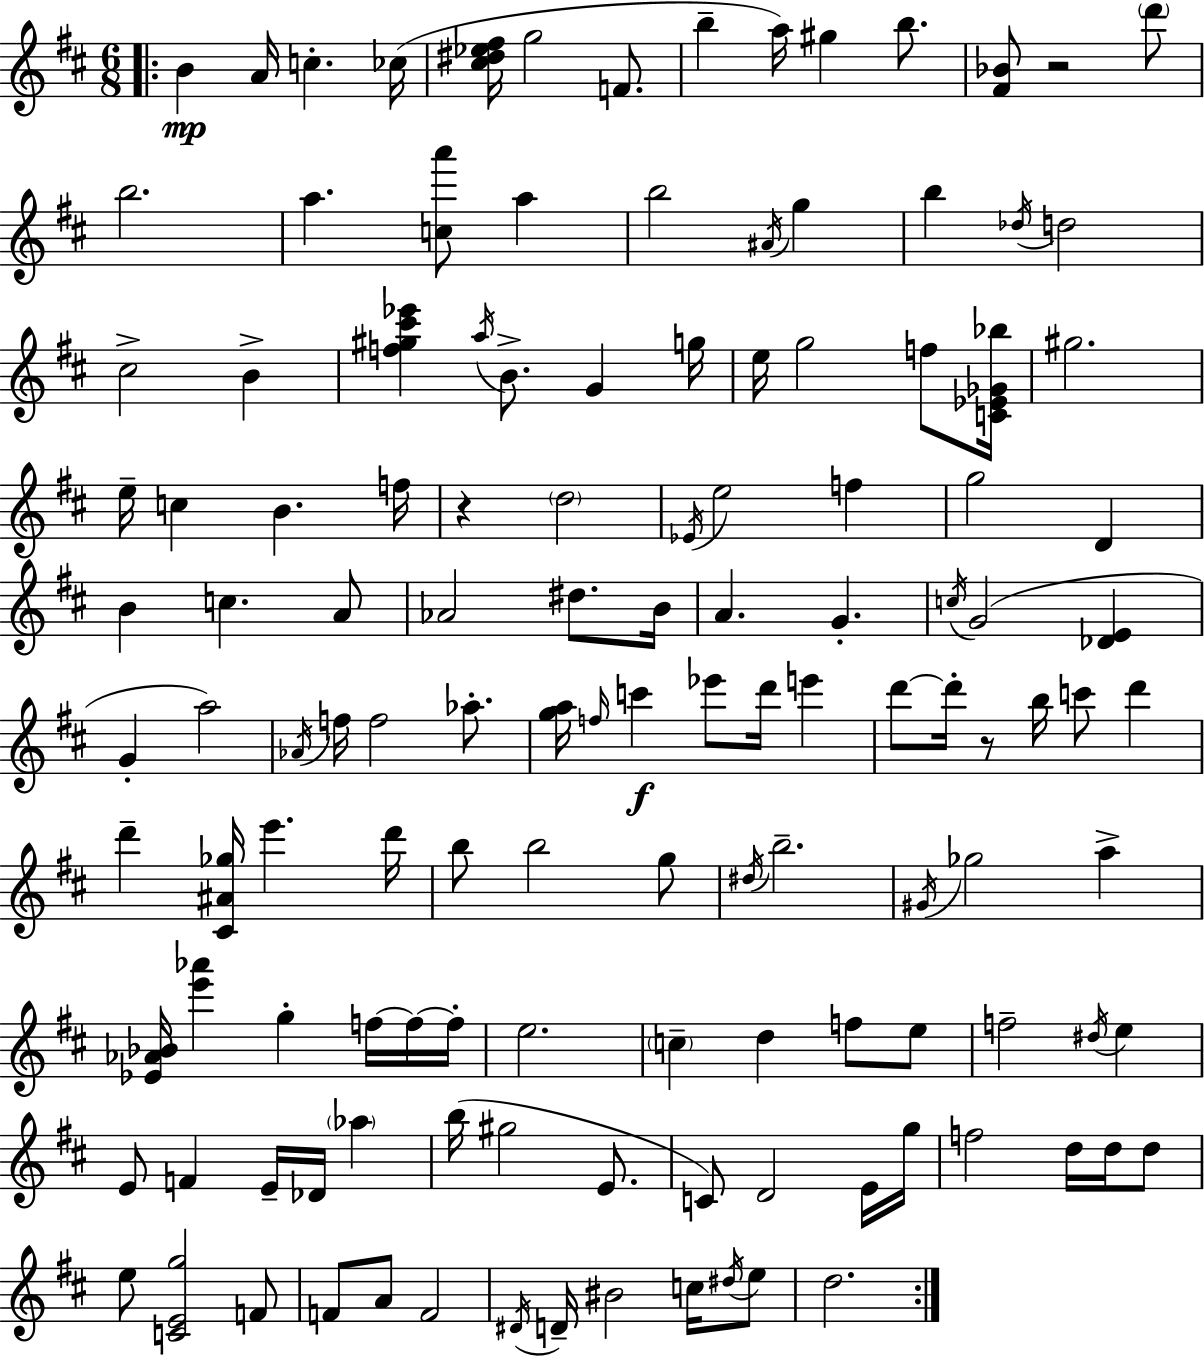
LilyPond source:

{
  \clef treble
  \numericTimeSignature
  \time 6/8
  \key d \major
  \repeat volta 2 { \bar ".|:" b'4\mp a'16 c''4.-. ces''16( | <cis'' dis'' ees'' fis''>16 g''2 f'8. | b''4-- a''16) gis''4 b''8. | <fis' bes'>8 r2 \parenthesize d'''8 | \break b''2. | a''4. <c'' a'''>8 a''4 | b''2 \acciaccatura { ais'16 } g''4 | b''4 \acciaccatura { des''16 } d''2 | \break cis''2-> b'4-> | <f'' gis'' cis''' ees'''>4 \acciaccatura { a''16 } b'8.-> g'4 g''16 | e''16 g''2 f''8 <c' ees' ges' bes''>16 | gis''2. | \break e''16-- c''4 b'4. f''16 | r4 \parenthesize d''2 | \acciaccatura { ees'16 } e''2 f''4 | g''2 d'4 | \break b'4 c''4. a'8 | aes'2 dis''8. b'16 | a'4. g'4.-. | \acciaccatura { c''16 } g'2( <des' e'>4 | \break g'4-. a''2) | \acciaccatura { aes'16 } f''16 f''2 aes''8.-. | <g'' a''>16 \grace { f''16 }\f c'''4 ees'''8 d'''16 e'''4 | d'''8~ d'''16-. r8 b''16 c'''8 d'''4 | \break d'''4-- <cis' ais' ges''>16 e'''4. d'''16 | b''8 b''2 g''8 | \acciaccatura { dis''16 } b''2.-- | \acciaccatura { gis'16 } ges''2 a''4-> | \break <ees' aes' bes'>16 <e''' aes'''>4 g''4-. f''16~ f''16~ f''16-. | e''2. | \parenthesize c''4-- d''4 f''8 e''8 | f''2-- \acciaccatura { dis''16 } e''4 | \break e'8 f'4 e'16-- des'16 \parenthesize aes''4 | b''16( gis''2 e'8. | c'8) d'2 e'16 g''16 | f''2 d''16 d''16 d''8 | \break e''8 <c' e' g''>2 f'8 | f'8 a'8 f'2 | \acciaccatura { dis'16 } d'16-- bis'2 c''16 \acciaccatura { dis''16 } e''8 | d''2. | \break }
}